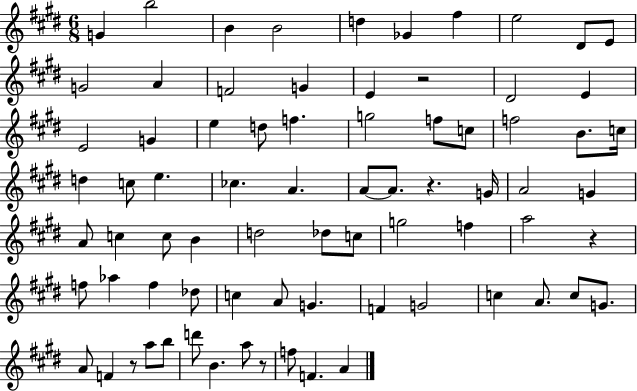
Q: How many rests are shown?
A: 5